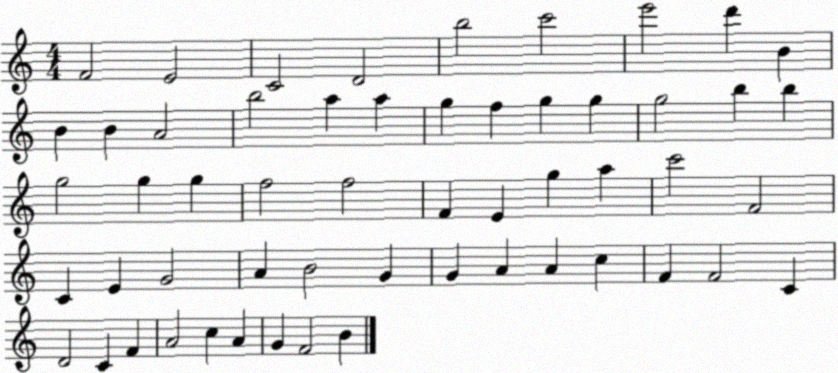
X:1
T:
M:4/4
L:1/8
K:C
F4 E4 | C4 D4 | b4 c'4 | e'4 d'2 B2 |
B2 B2 A4 | b4 a2 a2 | g2 f2 g2 g2 | g4 b2 b2 |
g4 g2 g2 | f4 f4 | F2 E2 g2 a2 | c'4 F4 |
C2 E2 G4 | A2 B4 G2 | G2 A2 A2 c2 | F2 F4 C2 |
D4 C2 F2 | A4 c2 A2 | G2 F4 B2 |]